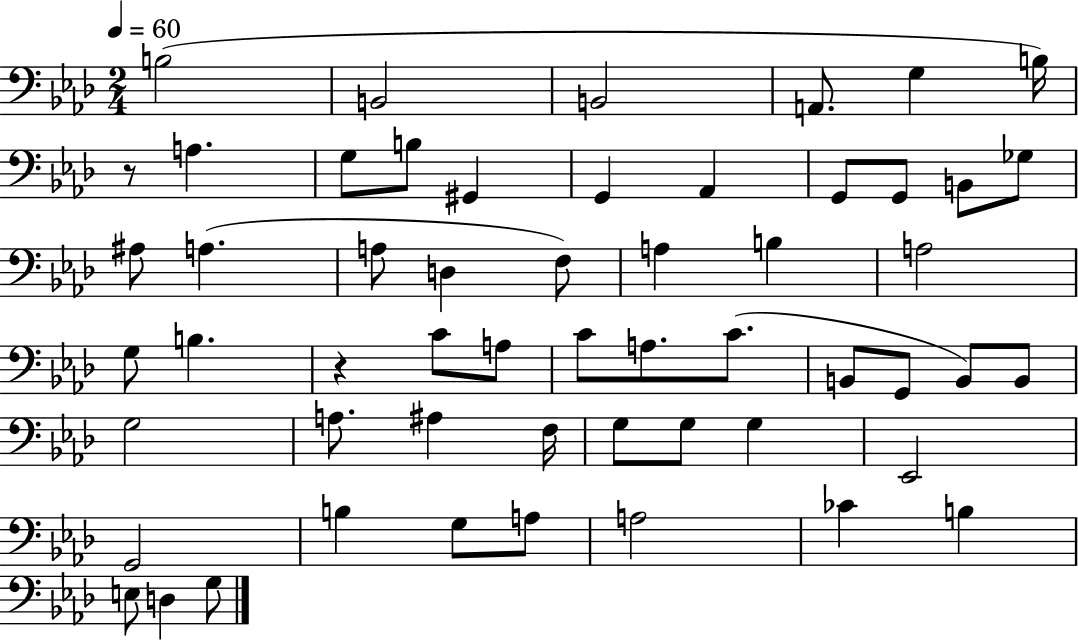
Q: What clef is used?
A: bass